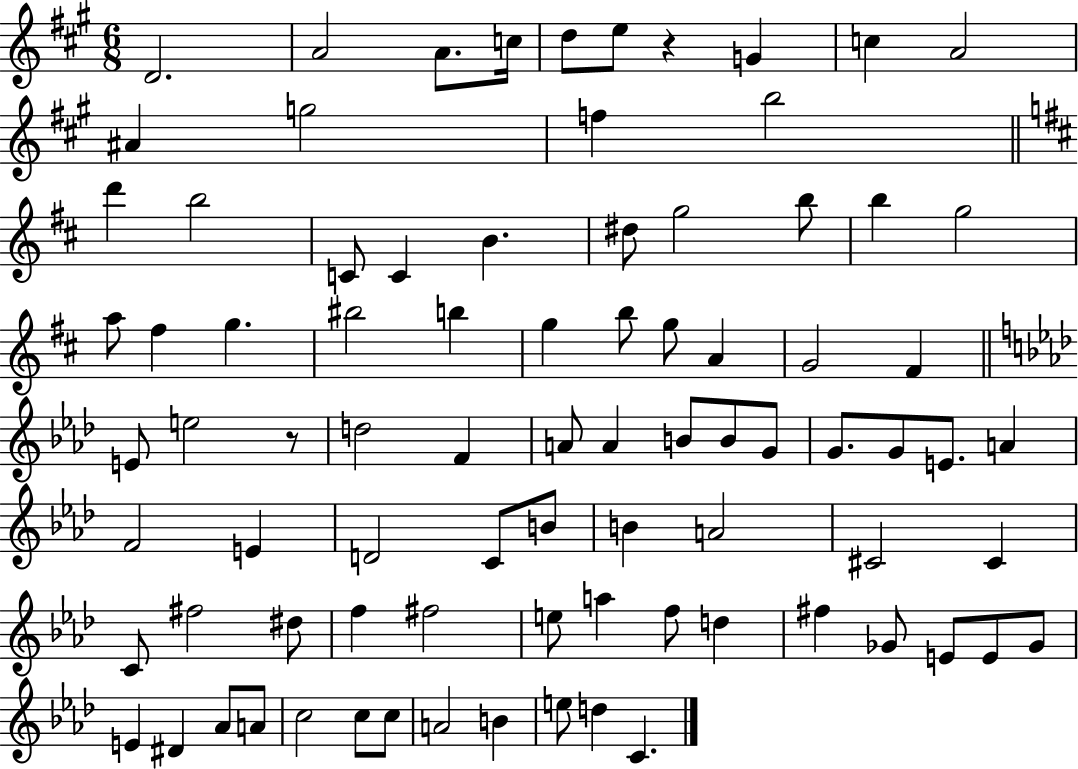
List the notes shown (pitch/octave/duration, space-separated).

D4/h. A4/h A4/e. C5/s D5/e E5/e R/q G4/q C5/q A4/h A#4/q G5/h F5/q B5/h D6/q B5/h C4/e C4/q B4/q. D#5/e G5/h B5/e B5/q G5/h A5/e F#5/q G5/q. B#5/h B5/q G5/q B5/e G5/e A4/q G4/h F#4/q E4/e E5/h R/e D5/h F4/q A4/e A4/q B4/e B4/e G4/e G4/e. G4/e E4/e. A4/q F4/h E4/q D4/h C4/e B4/e B4/q A4/h C#4/h C#4/q C4/e F#5/h D#5/e F5/q F#5/h E5/e A5/q F5/e D5/q F#5/q Gb4/e E4/e E4/e Gb4/e E4/q D#4/q Ab4/e A4/e C5/h C5/e C5/e A4/h B4/q E5/e D5/q C4/q.